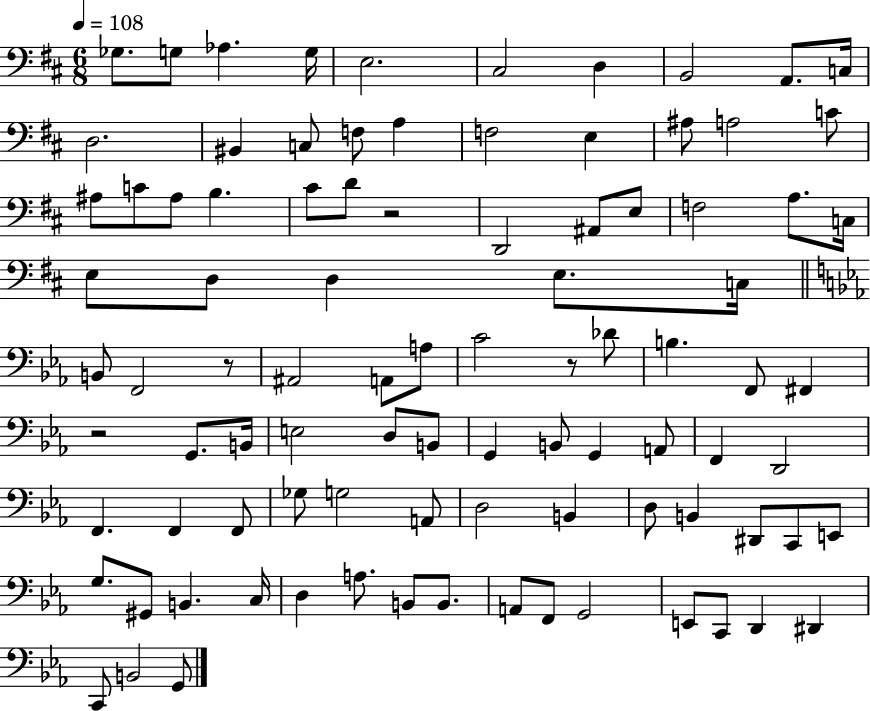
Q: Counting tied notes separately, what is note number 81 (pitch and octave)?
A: F2